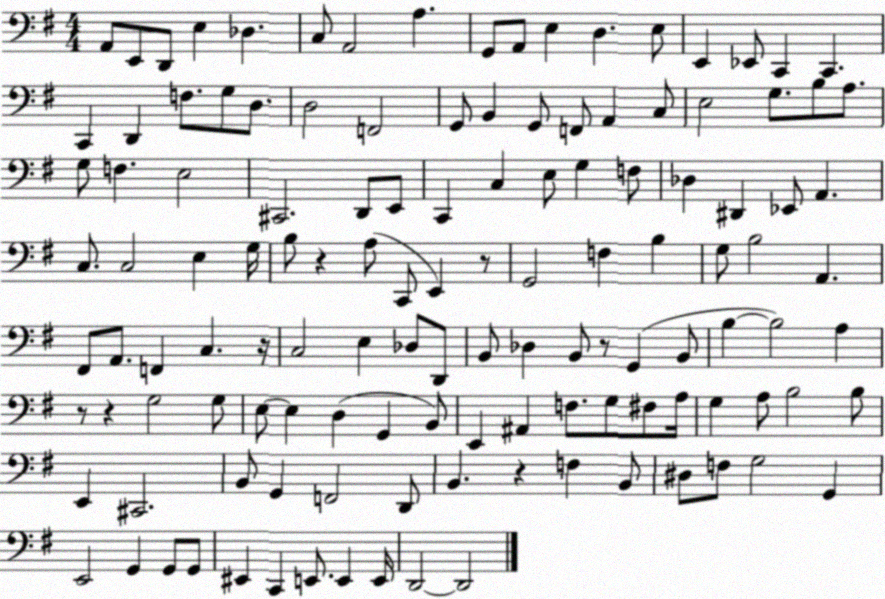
X:1
T:
M:4/4
L:1/8
K:G clef=bass
A,, E,, D,, E,2 _D,3 | C, A,,4 A,3 | G,, A,, E,2 D,3 E, | E,,2 _E,, C,,2 C,,3 |
C,,2 D,,2 =F,3/2 G, D,3/2 | D,4 =F,,4 | G,, B,,2 G,, =F,, A,,2 C, | E,4 G,3/2 B, A,3/2 |
G, =F,3 E,4 | ^C,,6 D,, E,, | C,,2 C,2 E, G,2 =F, | _D,2 ^D,,2 _E,, A,,3 |
C,3/2 C,4 E,2 G,/2 | B, z2 (A, C,, E,,2) z | G,,4 =F,2 B,2 | G, B,4 A,,3 |
F,, A,,3/2 =F,,2 C,3 z/2 | C,4 E,2 _D, =D,, | B,, _D,2 B,, z (G,,2 B,, | B,2- B,4) A,2 |
z z2 G,4 G, | E,- E,2 (D,2 G,,2 B,,) | E,,2 ^A,,2 =F,3/2 G, ^F, =A,/2 | G,2 A, B,4 B, |
E,,2 ^C,,6 | B,, G,,2 =F,,4 D,, | B,,3 z2 =F,2 B,, | ^D, =F, G,4 G,,2 |
E,,4 G,,2 G,, G,, | ^E,,2 C,,2 =E,,3/2 =E,,2 =E,,/2 | D,,4- D,,4 |]